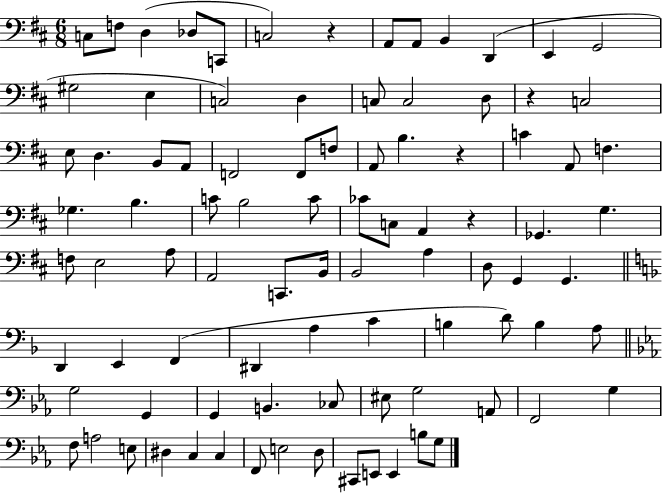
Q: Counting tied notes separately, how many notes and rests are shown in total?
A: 91